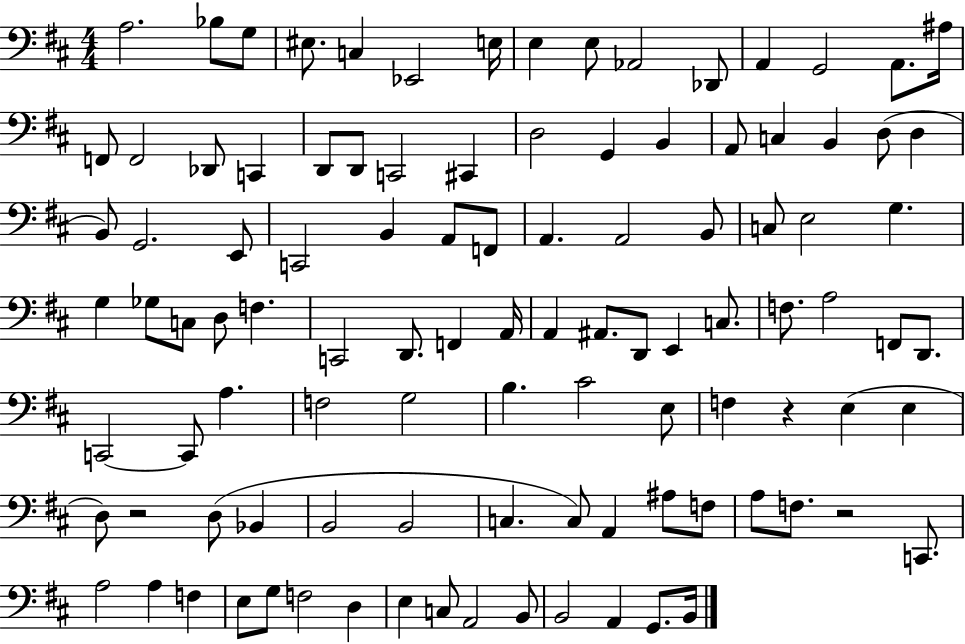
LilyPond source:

{
  \clef bass
  \numericTimeSignature
  \time 4/4
  \key d \major
  a2. bes8 g8 | eis8. c4 ees,2 e16 | e4 e8 aes,2 des,8 | a,4 g,2 a,8. ais16 | \break f,8 f,2 des,8 c,4 | d,8 d,8 c,2 cis,4 | d2 g,4 b,4 | a,8 c4 b,4 d8( d4 | \break b,8) g,2. e,8 | c,2 b,4 a,8 f,8 | a,4. a,2 b,8 | c8 e2 g4. | \break g4 ges8 c8 d8 f4. | c,2 d,8. f,4 a,16 | a,4 ais,8. d,8 e,4 c8. | f8. a2 f,8 d,8. | \break c,2~ c,8 a4. | f2 g2 | b4. cis'2 e8 | f4 r4 e4( e4 | \break d8) r2 d8( bes,4 | b,2 b,2 | c4. c8) a,4 ais8 f8 | a8 f8. r2 c,8. | \break a2 a4 f4 | e8 g8 f2 d4 | e4 c8 a,2 b,8 | b,2 a,4 g,8. b,16 | \break \bar "|."
}